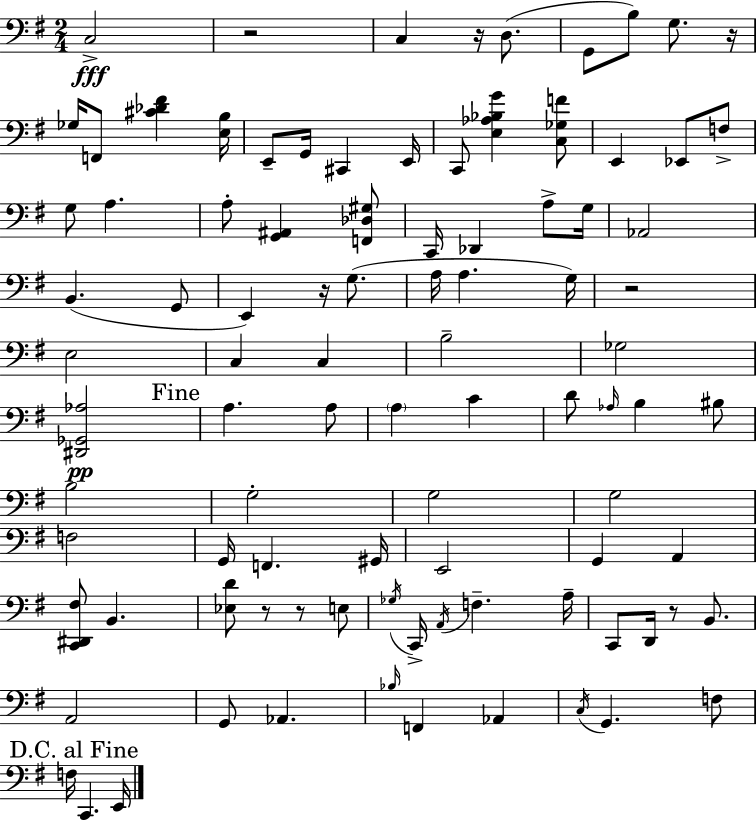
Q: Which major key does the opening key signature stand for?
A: G major